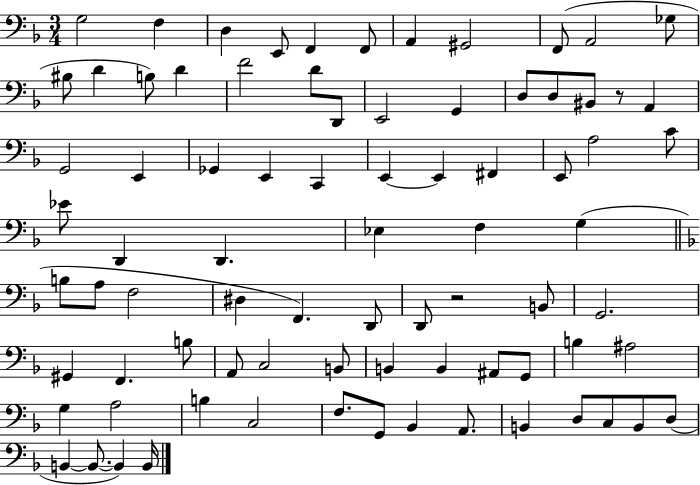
G3/h F3/q D3/q E2/e F2/q F2/e A2/q G#2/h F2/e A2/h Gb3/e B#3/e D4/q B3/e D4/q F4/h D4/e D2/e E2/h G2/q D3/e D3/e B#2/e R/e A2/q G2/h E2/q Gb2/q E2/q C2/q E2/q E2/q F#2/q E2/e A3/h C4/e Eb4/e D2/q D2/q. Eb3/q F3/q G3/q B3/e A3/e F3/h D#3/q F2/q. D2/e D2/e R/h B2/e G2/h. G#2/q F2/q. B3/e A2/e C3/h B2/e B2/q B2/q A#2/e G2/e B3/q A#3/h G3/q A3/h B3/q C3/h F3/e. G2/e Bb2/q A2/e. B2/q D3/e C3/e B2/e D3/e B2/q B2/e. B2/q B2/s